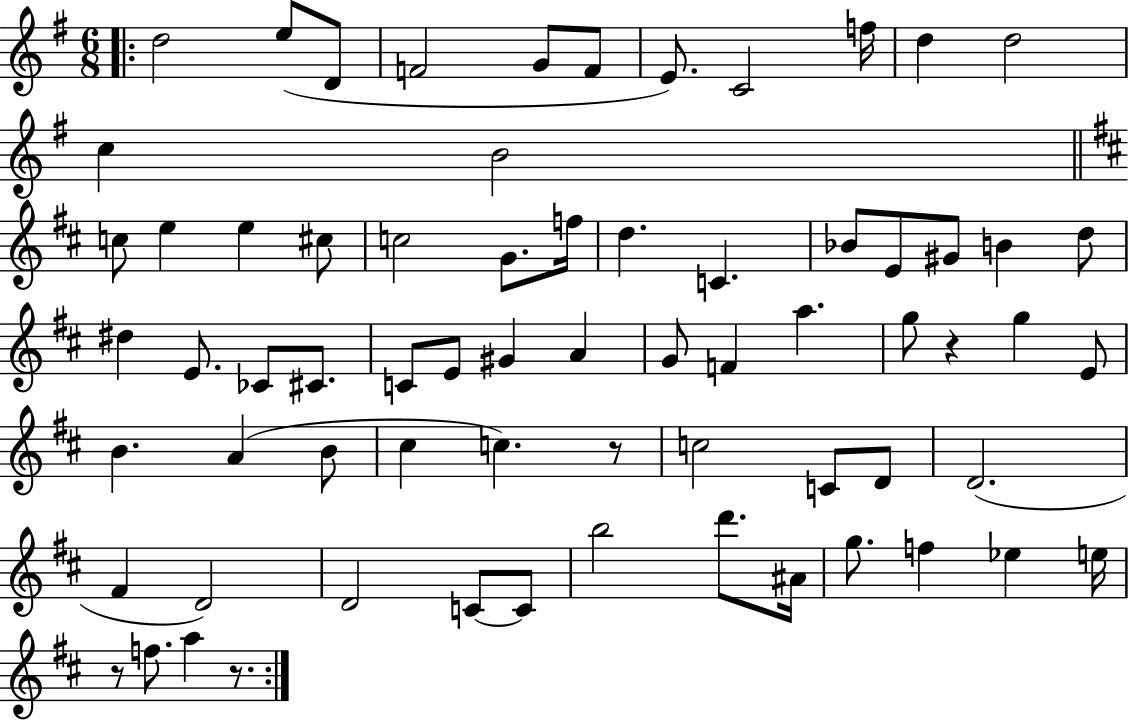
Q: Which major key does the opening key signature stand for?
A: G major